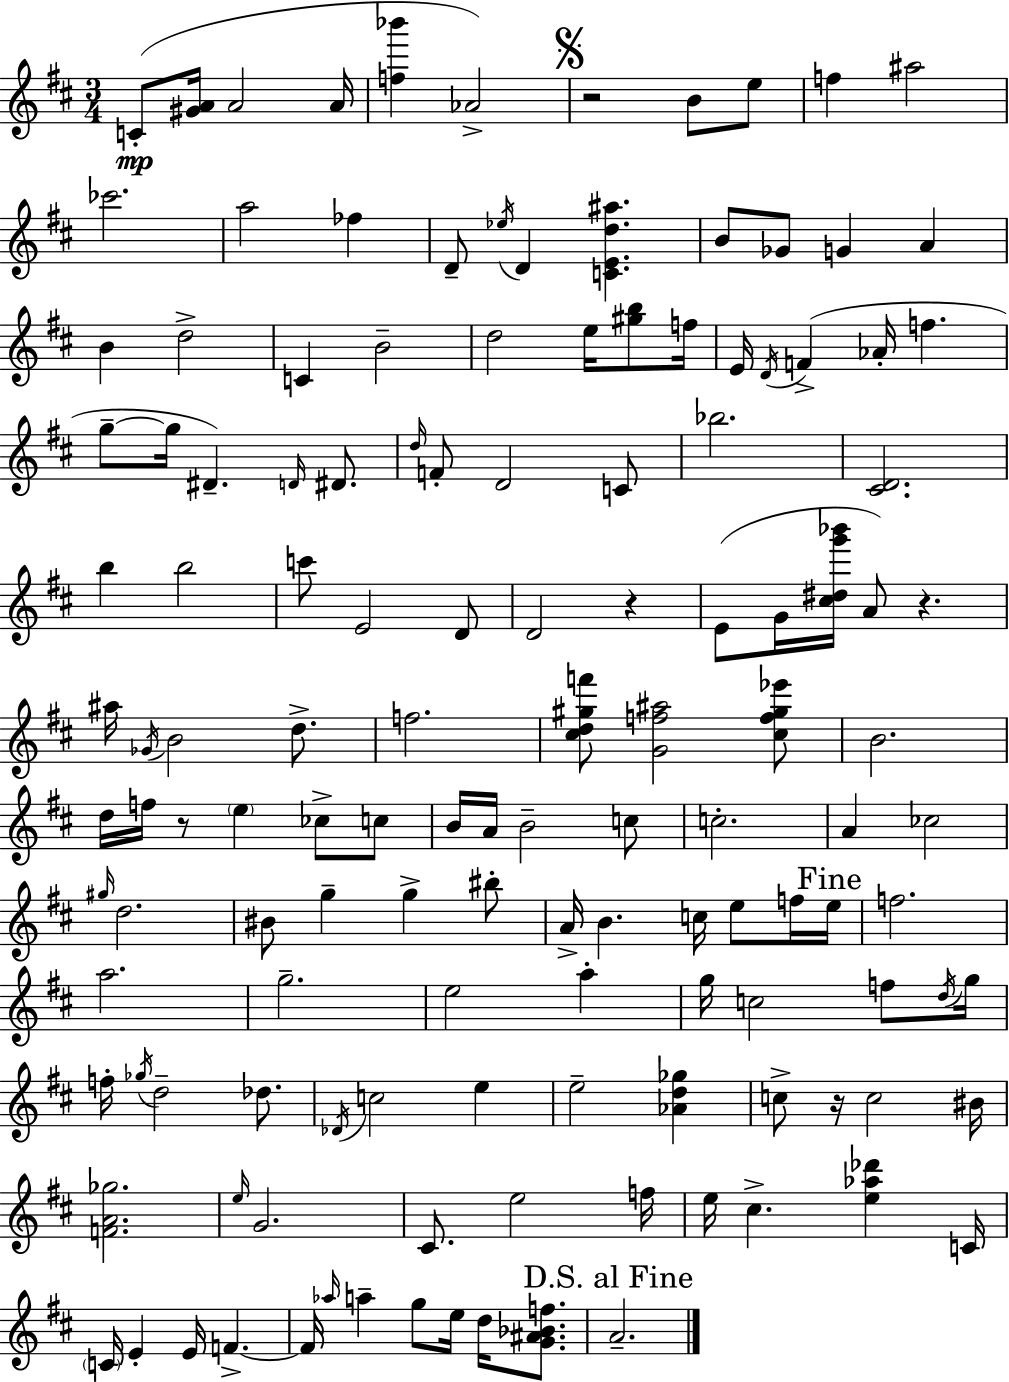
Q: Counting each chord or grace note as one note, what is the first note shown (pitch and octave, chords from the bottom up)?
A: C4